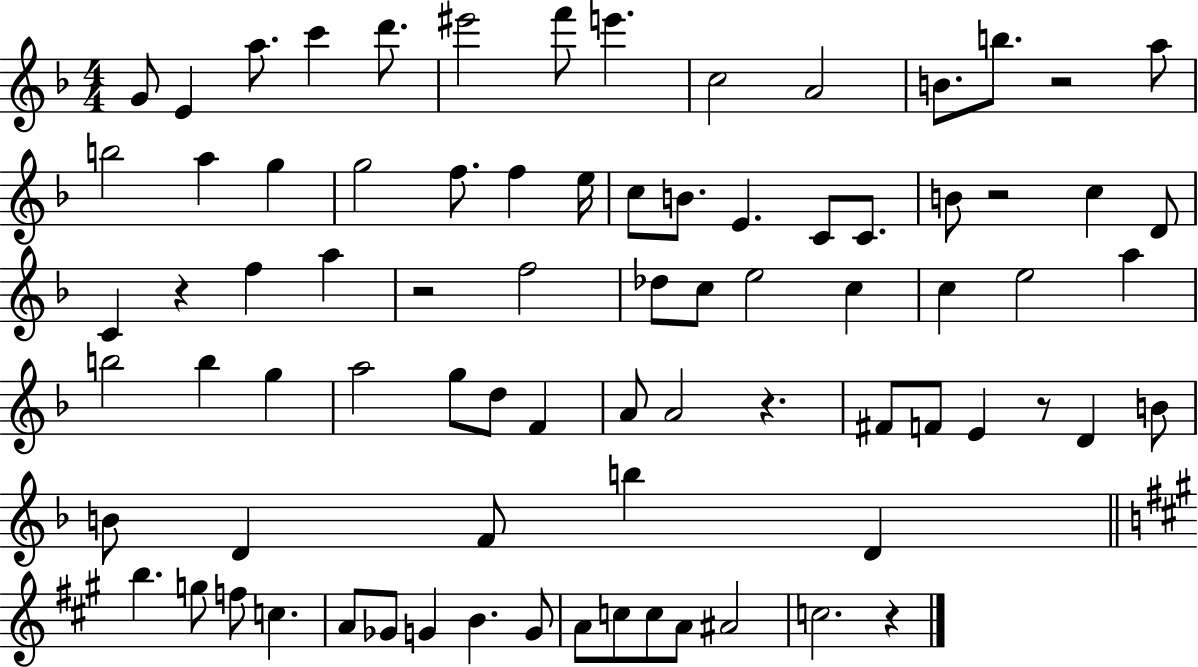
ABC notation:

X:1
T:
M:4/4
L:1/8
K:F
G E2 a3/2 c'2 d'3/2 | ^e'4 f' =e'3 | c4 A4 | =B3/2 =b3/2 z4 a |
=b4 a2 g2 | g4 f3/2 f2 e/2 | c =B3/2 E3 C C3/2 | =B z4 c2 D |
C2 z2 f2 a2 | z4 f4 | _d c e4 c2 | c2 e4 a2 |
=b4 =b2 g2 | a4 g d F2 | A A4 z3 | ^F =F E2 z D2 =B |
=B D2 F =b2 D2 ||
K:A
b3 =g =f =c3 | A _G =G2 B3 =G | A =c =c A ^A4 | =c6 z2 |]